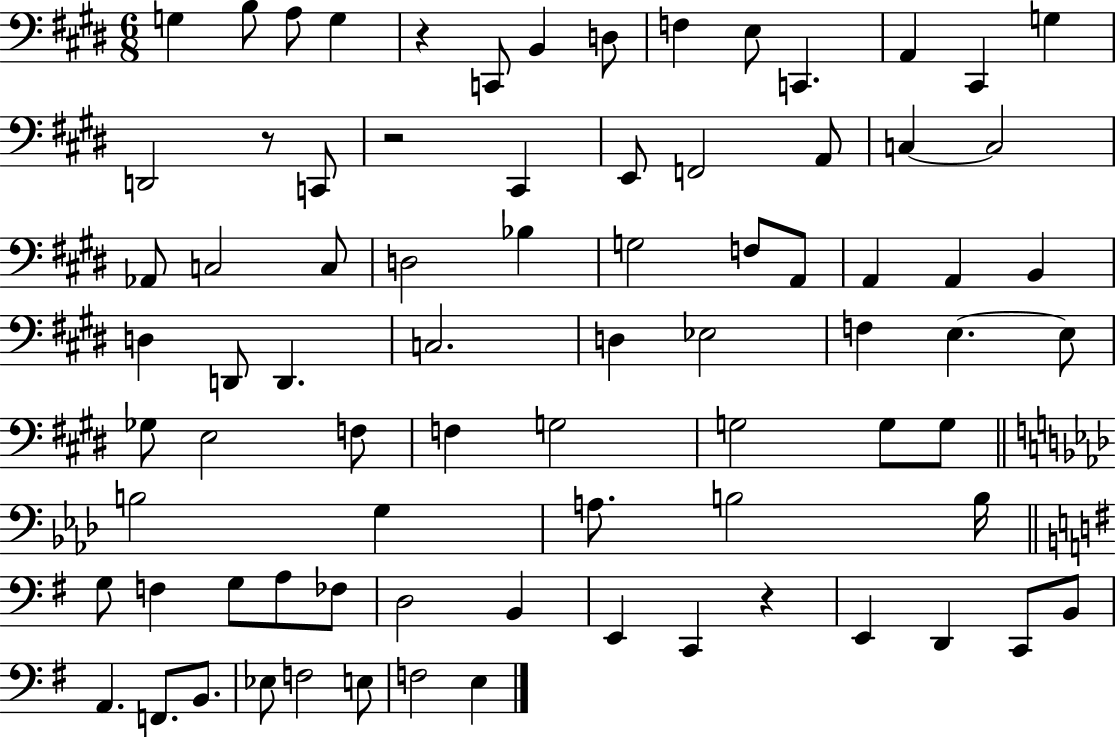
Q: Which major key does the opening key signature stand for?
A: E major